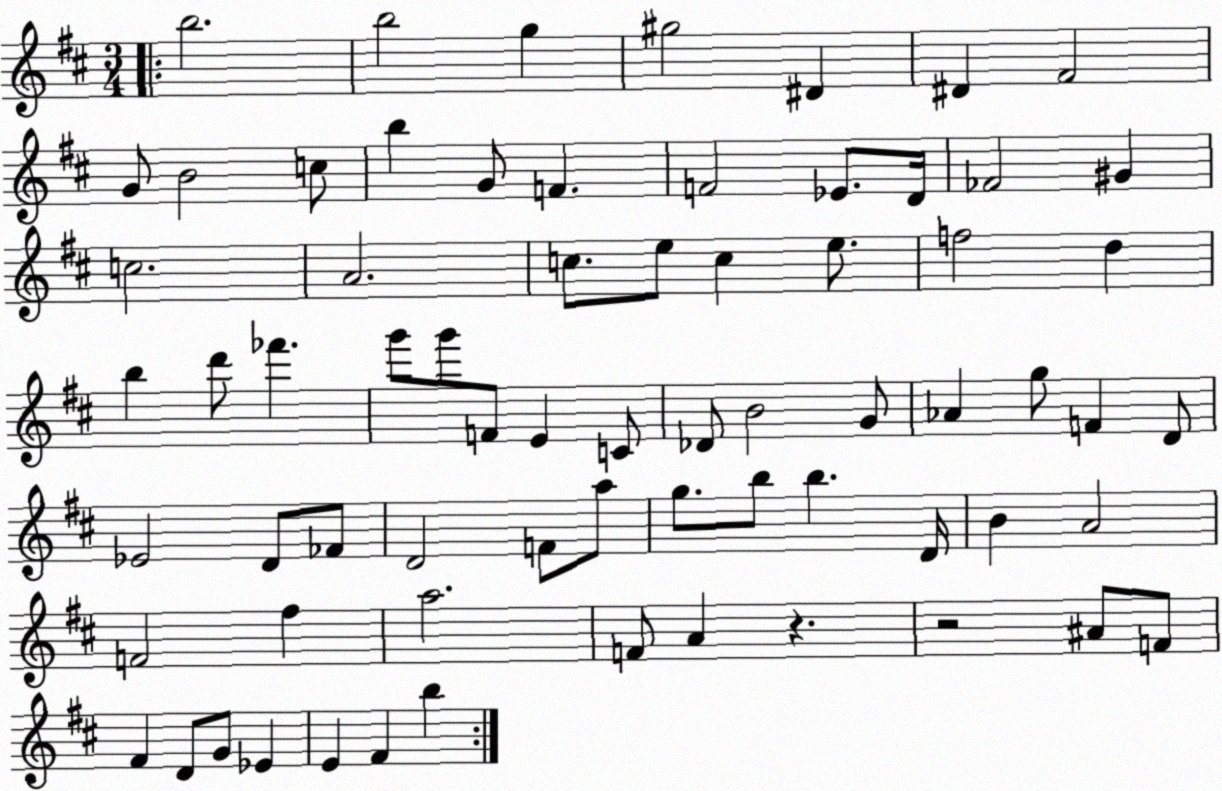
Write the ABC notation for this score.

X:1
T:
M:3/4
L:1/8
K:D
|: b6 | b4 g2 | ^g4 ^D2 | ^D2 F4 |
G B4 =c | b2 G =F3 | =F4 _E3/2 D/2 | _F4 ^G2 |
=c6 | A6 | =c3/2 e =c2 e3/2 | =f4 d2 |
b2 d' _f'3 | g' g' =F E2 =C | _D B4 G | _A2 g =F2 D |
_E4 D _F | D4 =F a | g3/2 b b3 D/2 | B2 A4 |
=F4 ^f2 | a6 | =F A2 z3 | z4 ^A =F |
F2 D G _E2 | E2 F2 b2 :|